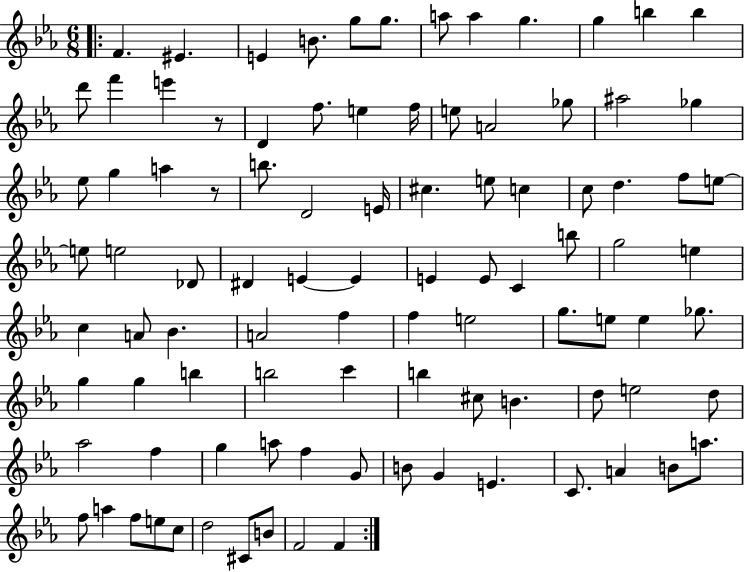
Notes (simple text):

F4/q. E#4/q. E4/q B4/e. G5/e G5/e. A5/e A5/q G5/q. G5/q B5/q B5/q D6/e F6/q E6/q R/e D4/q F5/e. E5/q F5/s E5/e A4/h Gb5/e A#5/h Gb5/q Eb5/e G5/q A5/q R/e B5/e. D4/h E4/s C#5/q. E5/e C5/q C5/e D5/q. F5/e E5/e E5/e E5/h Db4/e D#4/q E4/q E4/q E4/q E4/e C4/q B5/e G5/h E5/q C5/q A4/e Bb4/q. A4/h F5/q F5/q E5/h G5/e. E5/e E5/q Gb5/e. G5/q G5/q B5/q B5/h C6/q B5/q C#5/e B4/q. D5/e E5/h D5/e Ab5/h F5/q G5/q A5/e F5/q G4/e B4/e G4/q E4/q. C4/e. A4/q B4/e A5/e. F5/e A5/q F5/e E5/e C5/e D5/h C#4/e B4/e F4/h F4/q